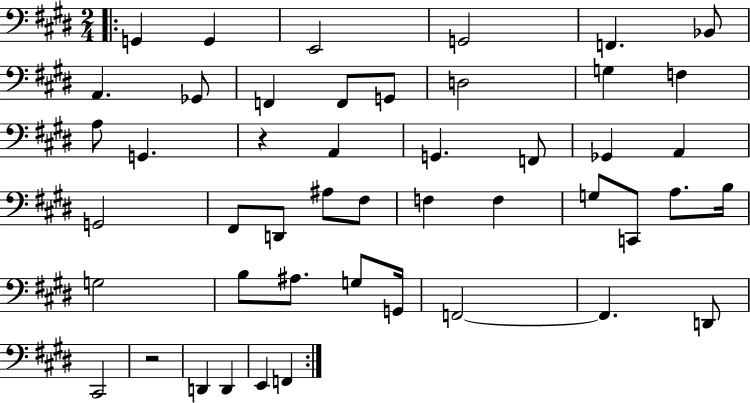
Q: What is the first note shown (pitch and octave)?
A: G2